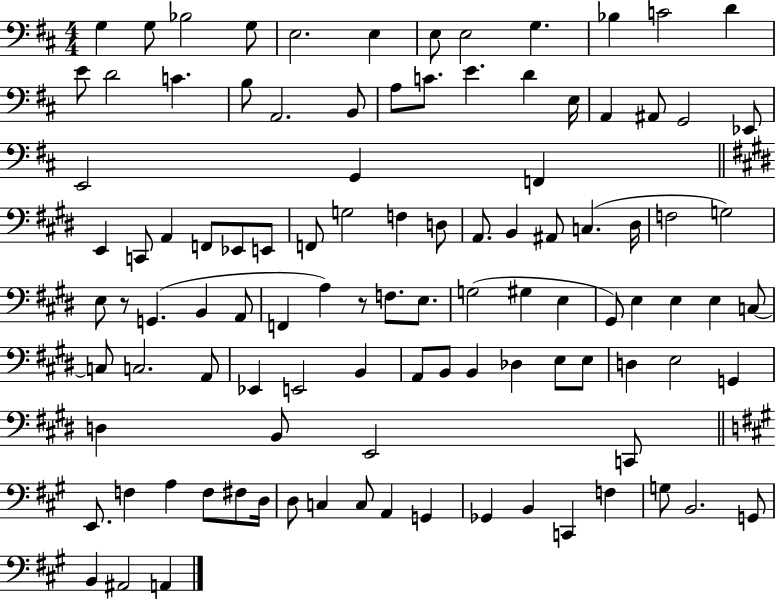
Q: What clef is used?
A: bass